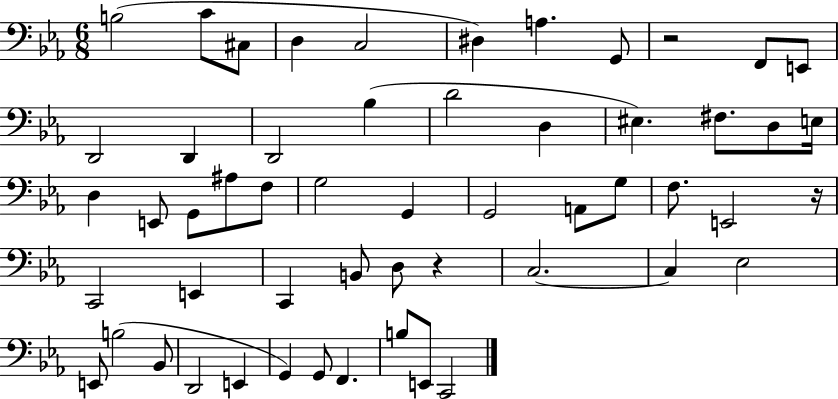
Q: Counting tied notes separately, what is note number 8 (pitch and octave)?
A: G2